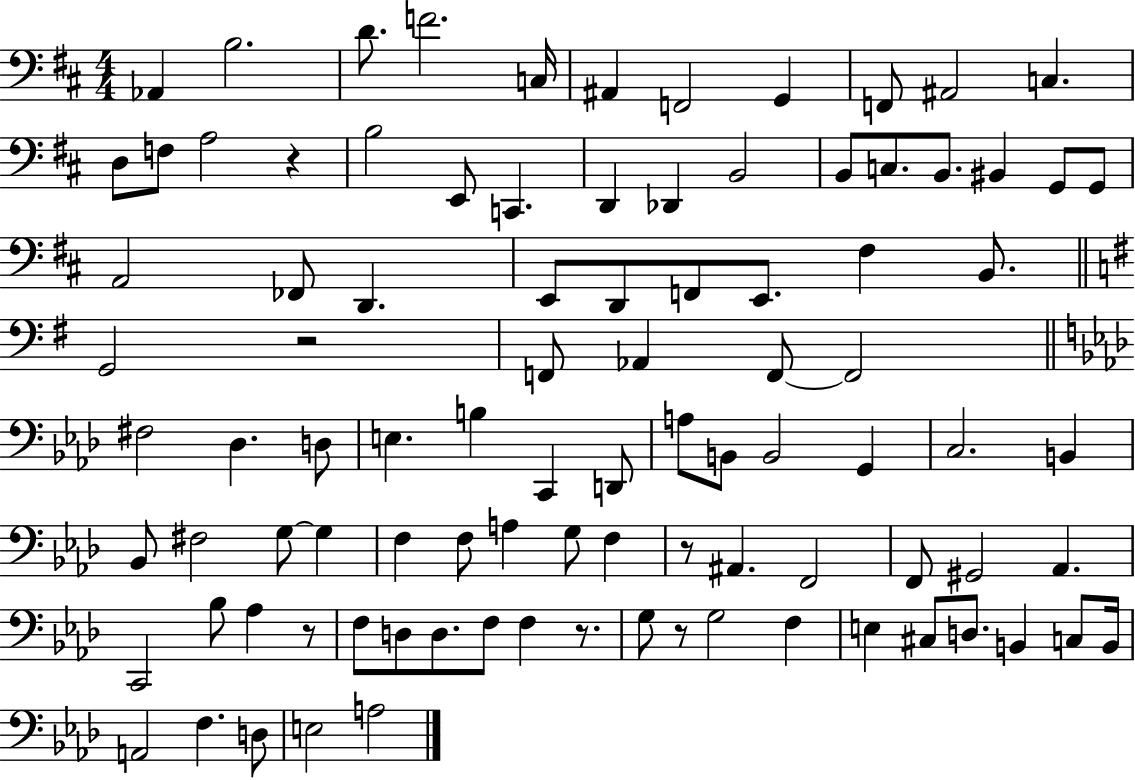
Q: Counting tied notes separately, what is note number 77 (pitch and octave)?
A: G3